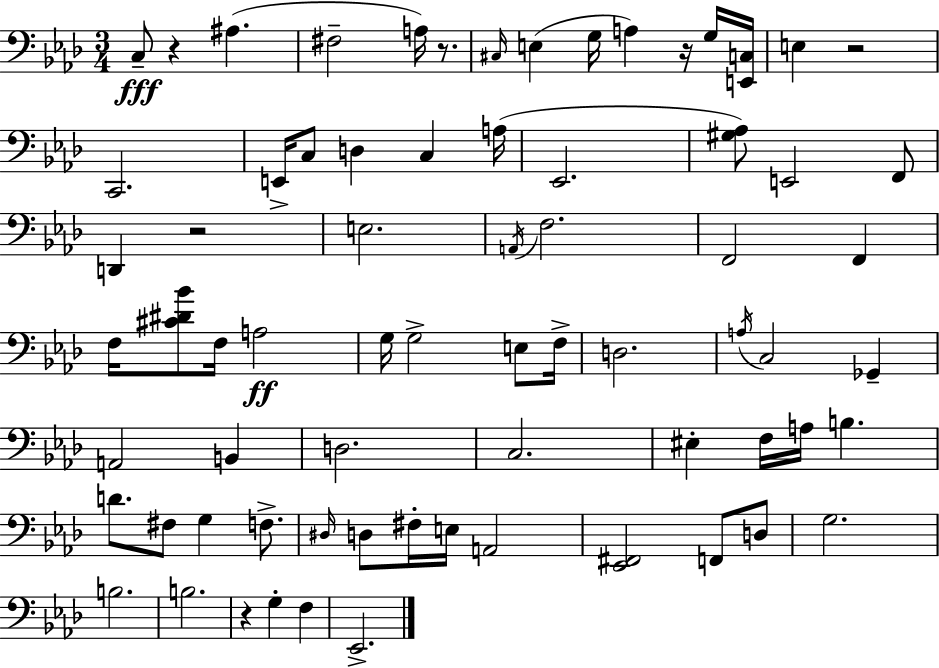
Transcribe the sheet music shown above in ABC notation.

X:1
T:
M:3/4
L:1/8
K:Fm clef=bass
!fff!!tenuto!C, z2 (^A,3 | !tenuto!^F,4 =A,/2) z3/2 | {^C,/2} (=E,2 G,/2 =A,2) z/2 G,/2 [=E,,=C,]/2 | =E,2 z4 |
C,,6 | !accent!=E,,/2 C, =D,2 C,2 (=A,/2 | E,,6 | [^G,A,]) =E,,4 F,, |
=D,,2 z4 | =E,6 | {/=A,,/2} F,6 | F,,4 F,,2 |
F,/2 [^C^DB] F,/2 !ff!=A,4 | G,/2 !accent!G,4 =E, !accent!F,/2 | =D,6 | {/=A,/2} C,4 !tenuto!_G,,2 |
=A,,4 =B,,2 | =D,6 | C,6 | .^E,2 F,/2 =A,/2 =B,3 |
=D3/2 ^F, G,2 !accent!=F,3/2 | {^D,/2} =D, .^F,/2 =E,/2 =A,,4 | [E,,^F,,]4 =F,, =D, | G,6 |
=B,6 | =B,6 | z2 .G,2 F,2 | !accent!E,,6 |]